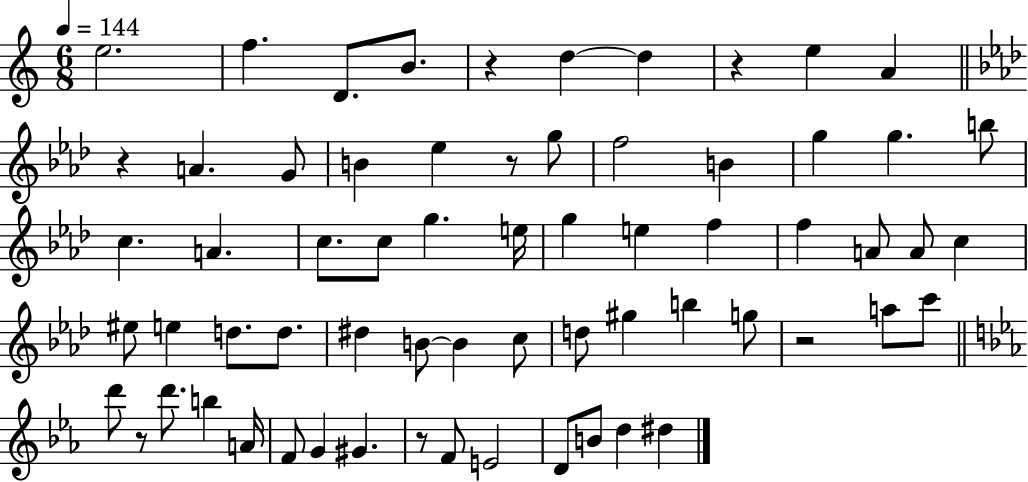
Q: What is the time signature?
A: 6/8